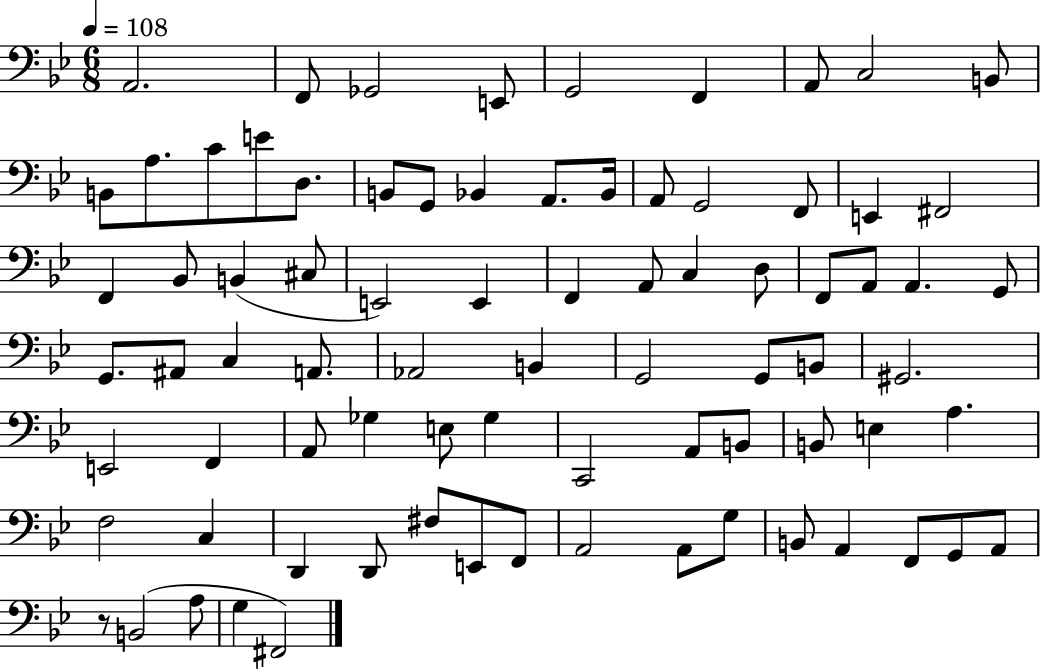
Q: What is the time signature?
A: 6/8